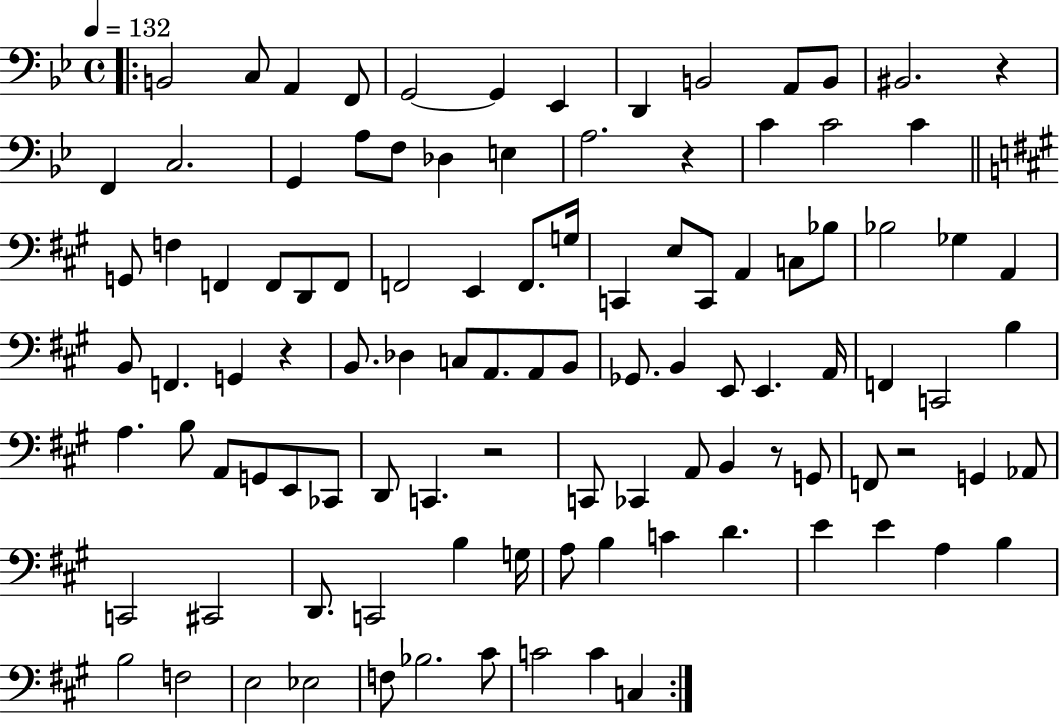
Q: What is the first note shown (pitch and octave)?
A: B2